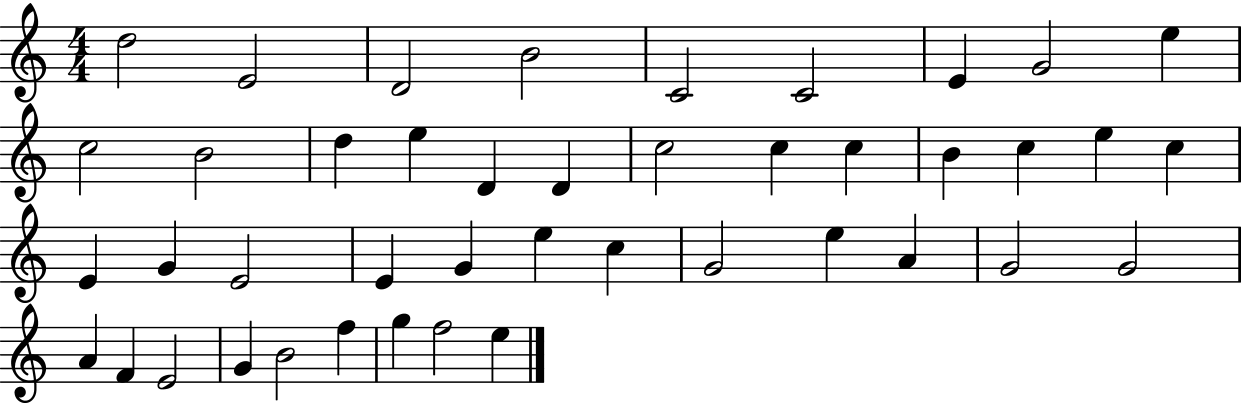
{
  \clef treble
  \numericTimeSignature
  \time 4/4
  \key c \major
  d''2 e'2 | d'2 b'2 | c'2 c'2 | e'4 g'2 e''4 | \break c''2 b'2 | d''4 e''4 d'4 d'4 | c''2 c''4 c''4 | b'4 c''4 e''4 c''4 | \break e'4 g'4 e'2 | e'4 g'4 e''4 c''4 | g'2 e''4 a'4 | g'2 g'2 | \break a'4 f'4 e'2 | g'4 b'2 f''4 | g''4 f''2 e''4 | \bar "|."
}